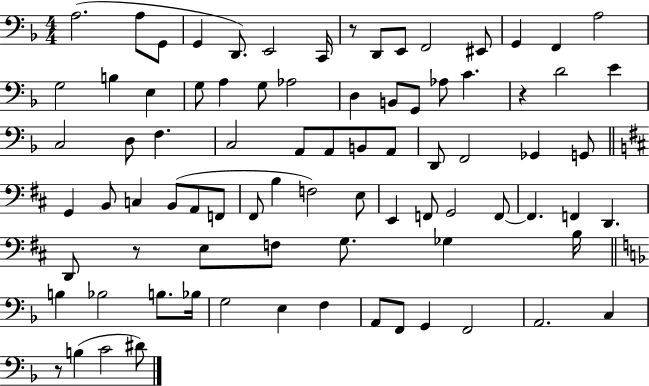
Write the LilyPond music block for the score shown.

{
  \clef bass
  \numericTimeSignature
  \time 4/4
  \key f \major
  a2.( a8 g,8 | g,4 d,8.) e,2 c,16 | r8 d,8 e,8 f,2 eis,8 | g,4 f,4 a2 | \break g2 b4 e4 | g8 a4 g8 aes2 | d4 b,8 g,8 aes8 c'4. | r4 d'2 e'4 | \break c2 d8 f4. | c2 a,8 a,8 b,8 a,8 | d,8 f,2 ges,4 g,8 | \bar "||" \break \key b \minor g,4 b,8 c4 b,8( a,8 f,8 | fis,8 b4 f2) e8 | e,4 f,8 g,2 f,8~ | f,4. f,4 d,4. | \break d,8 r8 e8 f8 g8. ges4 b16 | \bar "||" \break \key d \minor b4 bes2 b8. bes16 | g2 e4 f4 | a,8 f,8 g,4 f,2 | a,2. c4 | \break r8 b4( c'2 dis'8) | \bar "|."
}